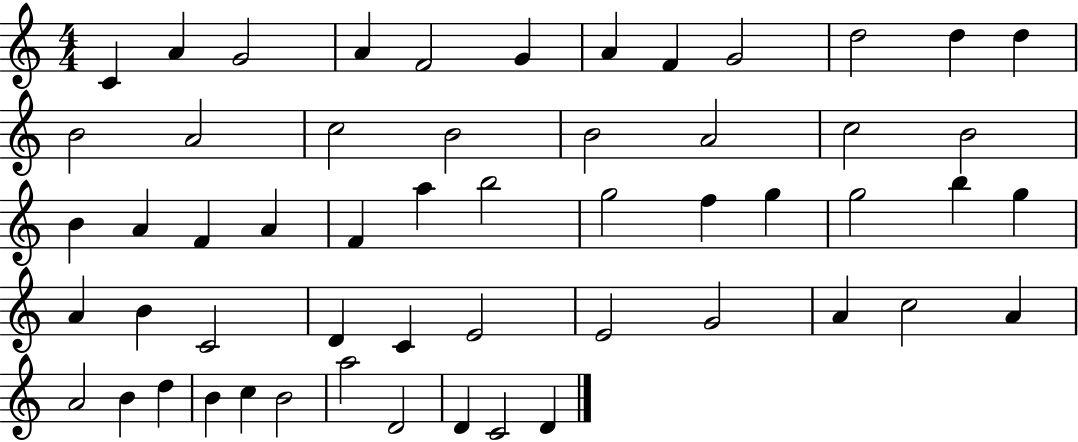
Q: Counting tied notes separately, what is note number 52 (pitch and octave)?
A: D4